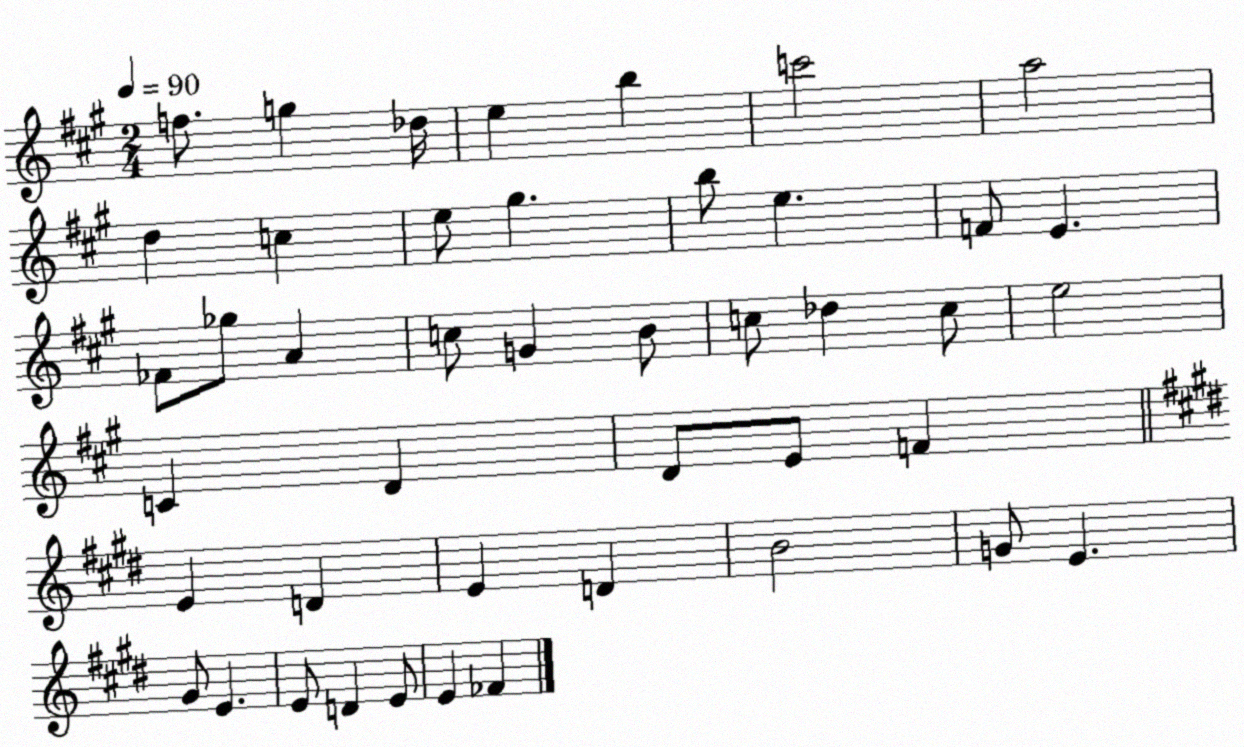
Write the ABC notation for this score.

X:1
T:
M:2/4
L:1/8
Q:1/4=90
K:A
=f3/2 =g2 _d/2 | e2 b2 | =c'4 | a4 |
d2 =c2 | e g3 | b e3 | =F E3 |
_F _g A2 | =c =G2 B | =c _d2 =c | e4 |
=C2 D2 | D E =F2 ||
K:E
E2 =D2 | E2 =D2 | B4 | =G E3 |
G E3 | E =D2 E | E2 _F2 |]